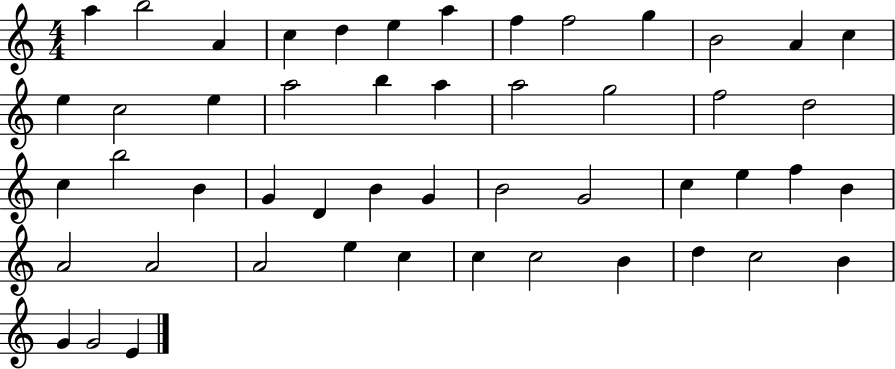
{
  \clef treble
  \numericTimeSignature
  \time 4/4
  \key c \major
  a''4 b''2 a'4 | c''4 d''4 e''4 a''4 | f''4 f''2 g''4 | b'2 a'4 c''4 | \break e''4 c''2 e''4 | a''2 b''4 a''4 | a''2 g''2 | f''2 d''2 | \break c''4 b''2 b'4 | g'4 d'4 b'4 g'4 | b'2 g'2 | c''4 e''4 f''4 b'4 | \break a'2 a'2 | a'2 e''4 c''4 | c''4 c''2 b'4 | d''4 c''2 b'4 | \break g'4 g'2 e'4 | \bar "|."
}